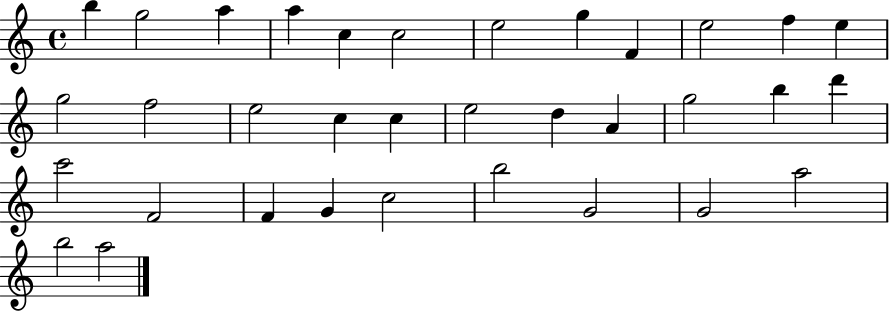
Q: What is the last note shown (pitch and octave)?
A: A5